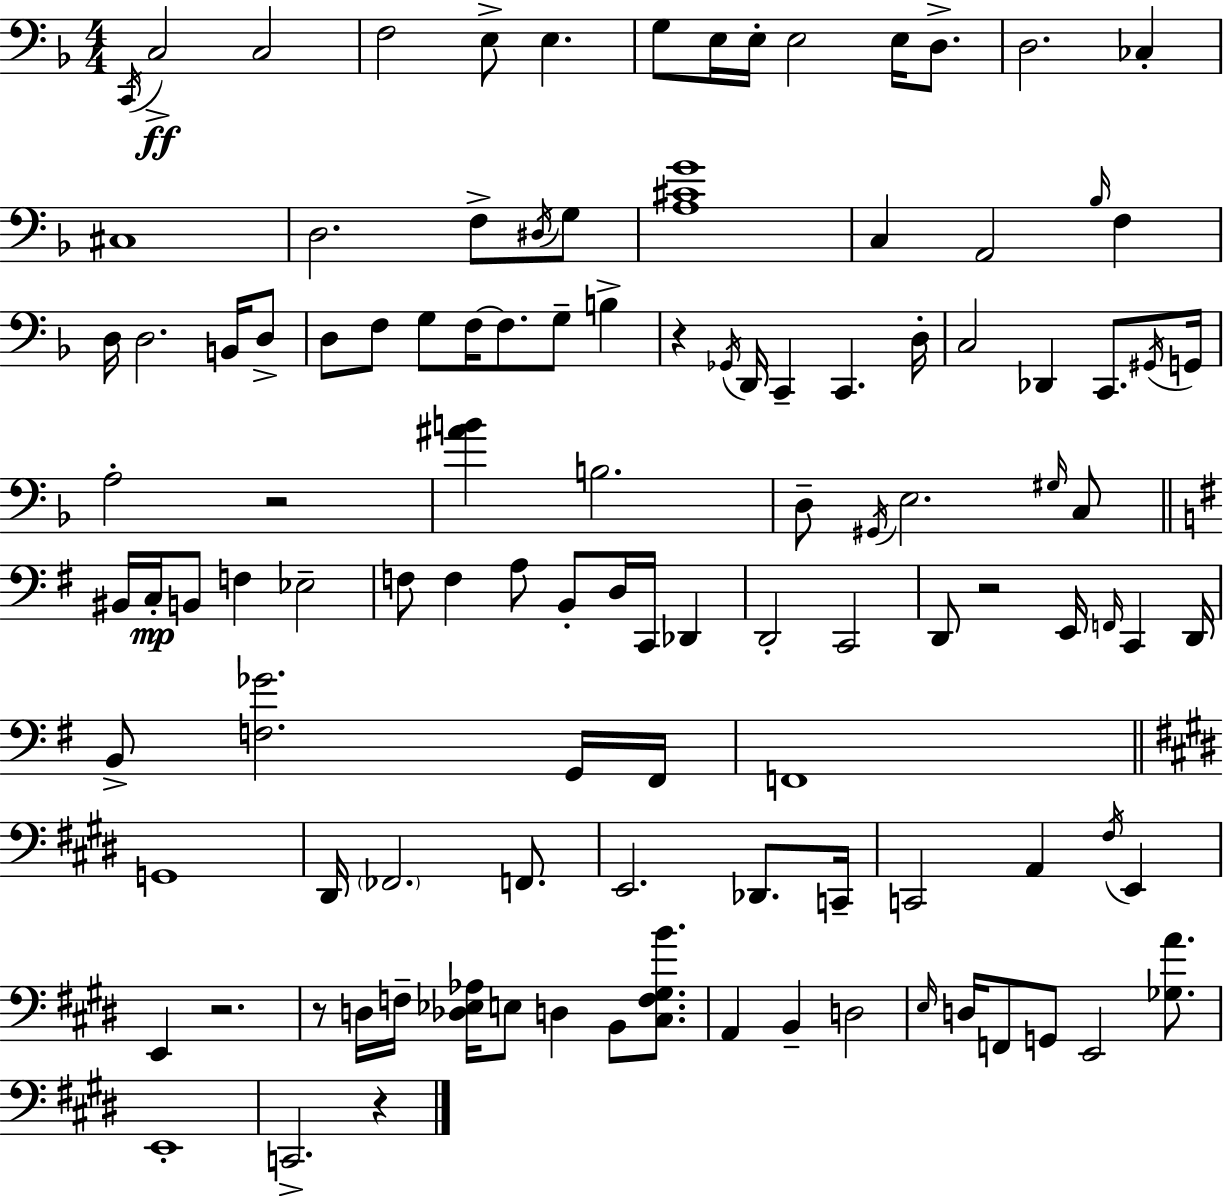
{C2/s} C3/h C3/h F3/h E3/e E3/q. G3/e E3/s E3/s E3/h E3/s D3/e. D3/h. Cb3/q C#3/w D3/h. F3/e {D#3/s} G3/e [A3,C#4,G4]/w C3/q A2/h {Bb3/s} F3/q D3/s D3/h. B2/s D3/e D3/e F3/e G3/e F3/s F3/e. G3/e B3/q R/q {Gb2/s} D2/s C2/q C2/q. D3/s C3/h Db2/q C2/e. {G#2/s} G2/s A3/h R/h [A#4,B4]/q B3/h. D3/e {G#2/s} E3/h. {G#3/s} C3/e B#2/s C3/s B2/e F3/q Eb3/h F3/e F3/q A3/e B2/e D3/s C2/s Db2/q D2/h C2/h D2/e R/h E2/s {F2/s} C2/q D2/s B2/e [F3,Gb4]/h. G2/s F#2/s F2/w G2/w D#2/s Fb2/h. F2/e. E2/h. Db2/e. C2/s C2/h A2/q {F#3/s} E2/q E2/q R/h. R/e D3/s F3/s [Db3,Eb3,Ab3]/s E3/e D3/q B2/e [C#3,F3,G#3,B4]/e. A2/q B2/q D3/h {E3/s} D3/s F2/e G2/e E2/h [Gb3,A4]/e. E2/w C2/h. R/q